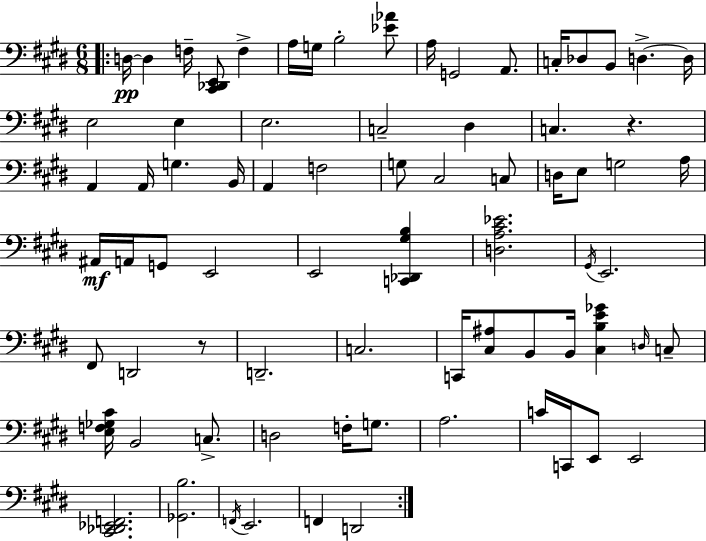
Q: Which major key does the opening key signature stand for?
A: E major